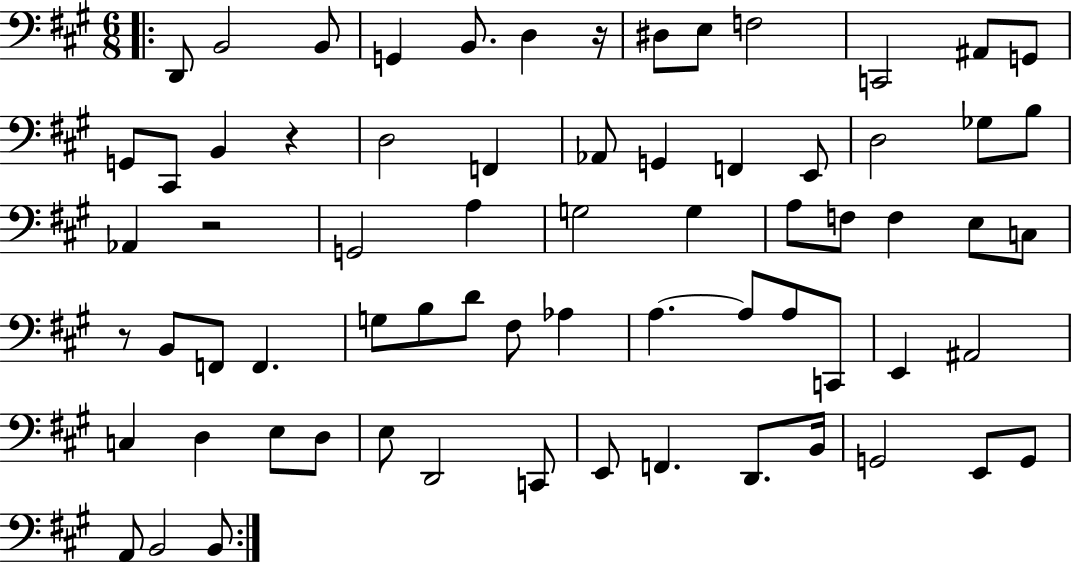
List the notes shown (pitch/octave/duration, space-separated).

D2/e B2/h B2/e G2/q B2/e. D3/q R/s D#3/e E3/e F3/h C2/h A#2/e G2/e G2/e C#2/e B2/q R/q D3/h F2/q Ab2/e G2/q F2/q E2/e D3/h Gb3/e B3/e Ab2/q R/h G2/h A3/q G3/h G3/q A3/e F3/e F3/q E3/e C3/e R/e B2/e F2/e F2/q. G3/e B3/e D4/e F#3/e Ab3/q A3/q. A3/e A3/e C2/e E2/q A#2/h C3/q D3/q E3/e D3/e E3/e D2/h C2/e E2/e F2/q. D2/e. B2/s G2/h E2/e G2/e A2/e B2/h B2/e